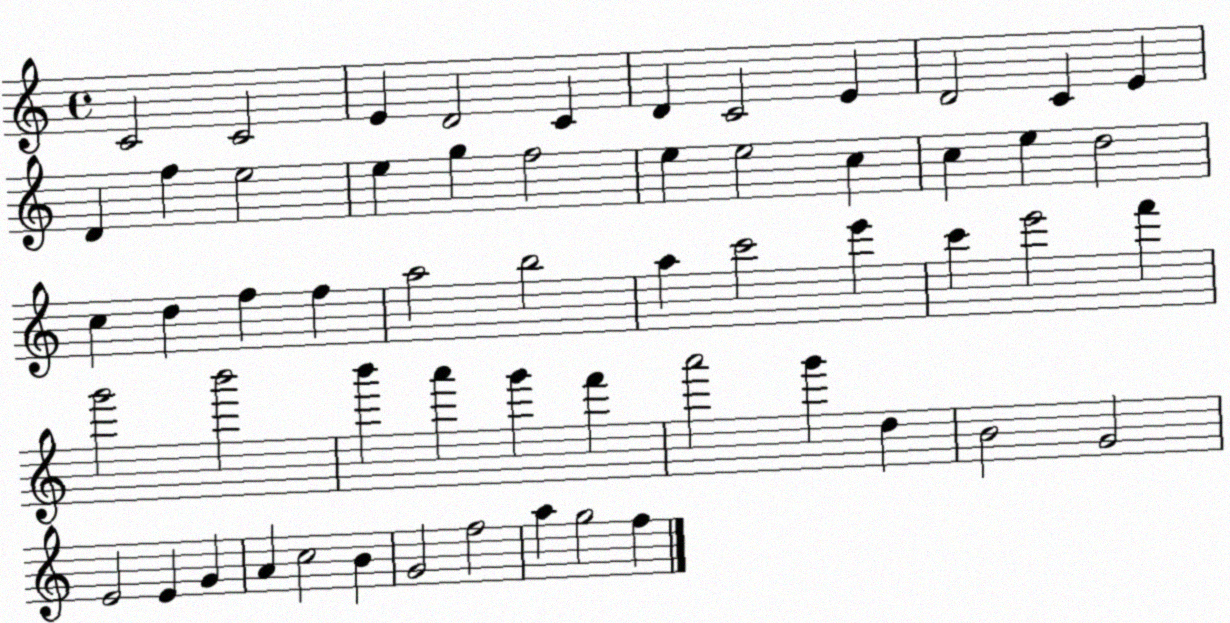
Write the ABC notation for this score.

X:1
T:
M:C
L:1/8
K:C
C4 C4 | E2 D4 C2 | D2 C4 E2 | D4 C2 E2 |
D2 f2 e4 | e2 g2 f4 | e2 e4 c2 | c2 e2 d4 |
c2 d2 f2 f2 | a4 b4 | a2 c'4 e'2 | c'2 e'4 f'2 |
g'4 b'4 | b'2 a'2 g'2 f'2 | a'4 g'2 d2 | B4 G4 |
E4 E2 G2 | A2 c4 B2 | G4 f4 | a2 g4 f2 |]